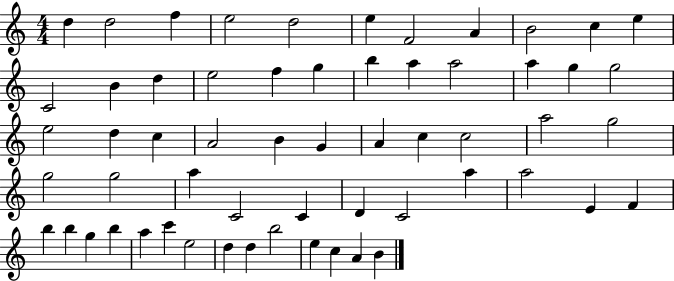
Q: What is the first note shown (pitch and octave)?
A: D5